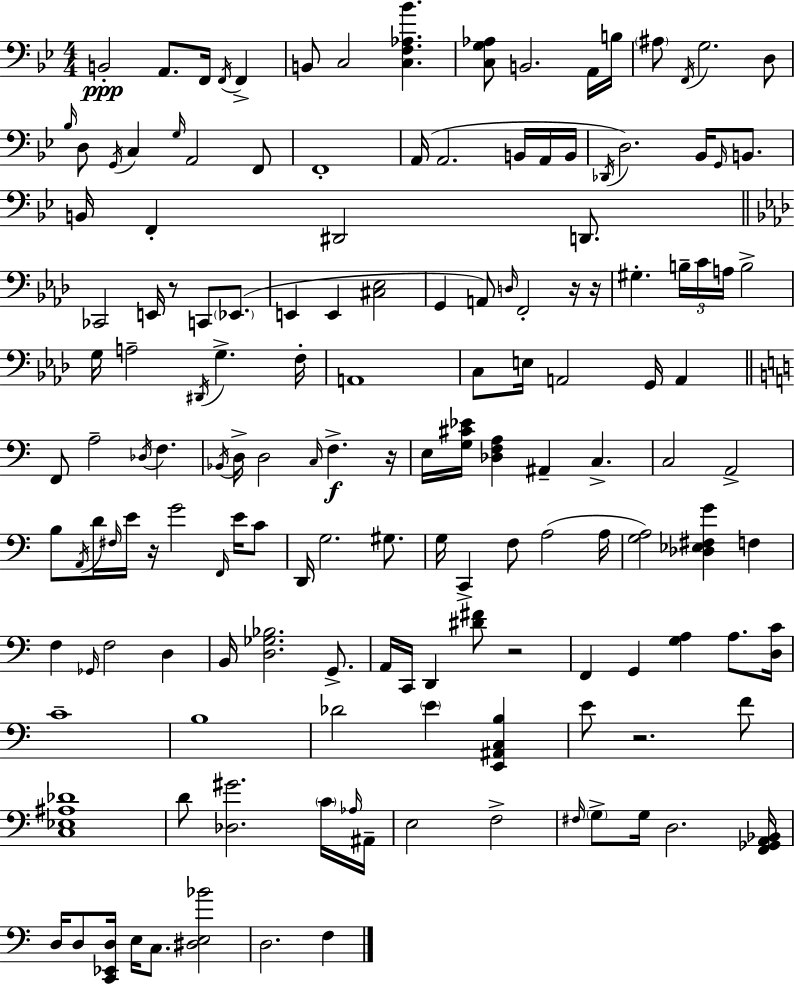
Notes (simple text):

B2/h A2/e. F2/s {F2/s} F2/q B2/e C3/h [C3,F3,Ab3,Bb4]/q. [C3,G3,Ab3]/e B2/h. A2/s B3/s A#3/e {F2/s} G3/h. D3/e {Bb3/s} D3/e {G2/s} C3/q {G3/s} A2/h F2/e F2/w A2/s A2/h. B2/s A2/s B2/s {Db2/s} D3/h. Bb2/s {G2/s} B2/e. B2/s F2/q D#2/h D2/e. Cb2/h E2/s R/e C2/e Eb2/e. E2/q E2/q [C#3,Eb3]/h G2/q A2/e {D3/s} F2/h R/s R/s G#3/q. 3(B3/s C4/s A3/s) B3/h G3/s A3/h {D#2/s} G3/q. F3/s A2/w C3/e E3/s A2/h G2/s A2/q F2/e A3/h {Db3/s} F3/q. {Bb2/s} D3/s D3/h {C3/s} F3/q. R/s E3/s [G3,C#4,Eb4]/s [Db3,F3,A3]/q A#2/q C3/q. C3/h A2/h B3/e {A2/s} D4/s {F#3/s} E4/s R/s G4/h {F2/s} E4/s C4/e D2/s G3/h. G#3/e. G3/s C2/q F3/e A3/h A3/s [G3,A3]/h [Db3,Eb3,F#3,G4]/q F3/q F3/q {Gb2/s} F3/h D3/q B2/s [D3,Gb3,Bb3]/h. G2/e. A2/s C2/s D2/q [D#4,F#4]/e R/h F2/q G2/q [G3,A3]/q A3/e. [D3,C4]/s C4/w B3/w Db4/h E4/q [E2,A#2,C3,B3]/q E4/e R/h. F4/e [C3,Eb3,A#3,Db4]/w D4/e [Db3,G#4]/h. C4/s {Ab3/s} A#2/s E3/h F3/h {F#3/s} G3/e G3/s D3/h. [F2,Gb2,A2,Bb2]/s D3/s D3/e [C2,Eb2,D3]/s E3/s C3/e. [D#3,E3,Bb4]/h D3/h. F3/q